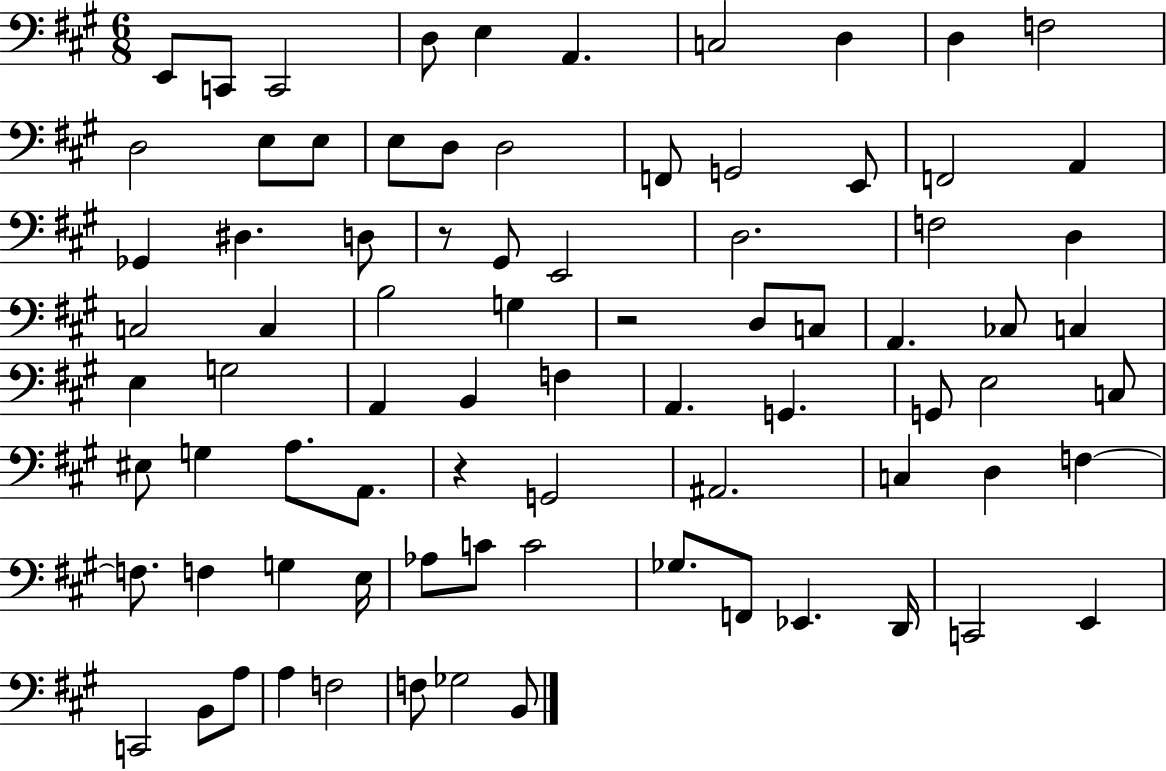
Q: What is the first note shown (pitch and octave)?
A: E2